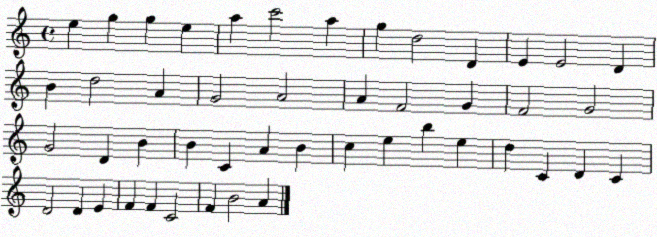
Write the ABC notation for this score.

X:1
T:
M:C
L:1/8
K:C
e2 g2 g2 e2 | a2 c'4 a2 | g2 d4 D2 | E2 E4 D2 |
B2 d4 A2 | G4 A4 | A2 F4 G2 | F4 G4 |
G4 D2 B2 | B2 C2 A2 B2 | c2 e2 b2 e2 | d2 C2 D2 C2 |
D4 D2 E2 | F2 F2 C4 | F2 B4 A2 |]